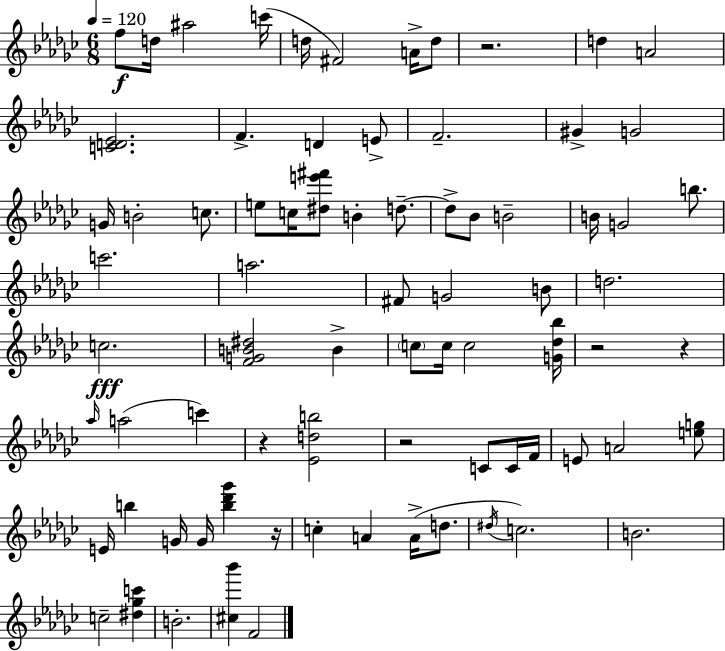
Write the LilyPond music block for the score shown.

{
  \clef treble
  \numericTimeSignature
  \time 6/8
  \key ees \minor
  \tempo 4 = 120
  f''8\f d''16 ais''2 c'''16( | d''16 fis'2) a'16-> d''8 | r2. | d''4 a'2 | \break <c' d' ees'>2. | f'4.-> d'4 e'8-> | f'2.-- | gis'4-> g'2 | \break g'16 b'2-. c''8. | e''8 c''16 <dis'' e''' fis'''>8 b'4-. d''8.--~ | d''8-> bes'8 b'2-- | b'16 g'2 b''8. | \break c'''2. | a''2. | fis'8 g'2 b'8 | d''2. | \break c''2.\fff | <f' g' b' dis''>2 b'4-> | \parenthesize c''8 c''16 c''2 <g' des'' bes''>16 | r2 r4 | \break \grace { aes''16 }( a''2 c'''4) | r4 <ees' d'' b''>2 | r2 c'8 c'16 f'16 | e'8 a'2 <e'' g''>8 | \break e'16 b''4 g'16 g'16 <b'' des''' ges'''>4 r16 | c''4-. a'4 a'16->( d''8. | \acciaccatura { dis''16 }) c''2. | b'2. | \break c''2-- <dis'' ges'' c'''>4 | b'2.-. | <cis'' bes'''>4 f'2 | \bar "|."
}